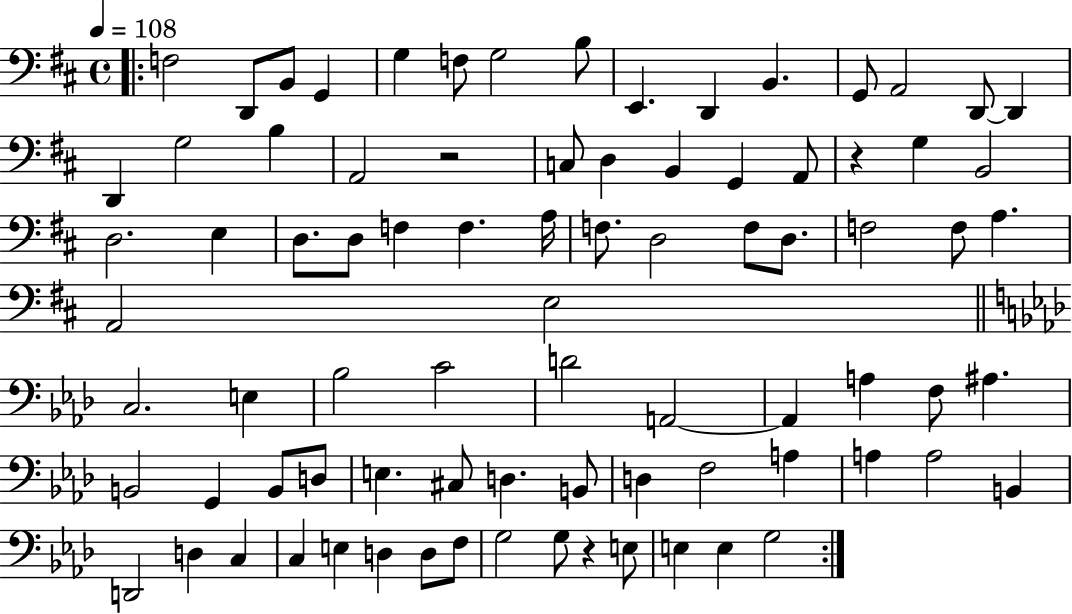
F3/h D2/e B2/e G2/q G3/q F3/e G3/h B3/e E2/q. D2/q B2/q. G2/e A2/h D2/e D2/q D2/q G3/h B3/q A2/h R/h C3/e D3/q B2/q G2/q A2/e R/q G3/q B2/h D3/h. E3/q D3/e. D3/e F3/q F3/q. A3/s F3/e. D3/h F3/e D3/e. F3/h F3/e A3/q. A2/h E3/h C3/h. E3/q Bb3/h C4/h D4/h A2/h A2/q A3/q F3/e A#3/q. B2/h G2/q B2/e D3/e E3/q. C#3/e D3/q. B2/e D3/q F3/h A3/q A3/q A3/h B2/q D2/h D3/q C3/q C3/q E3/q D3/q D3/e F3/e G3/h G3/e R/q E3/e E3/q E3/q G3/h